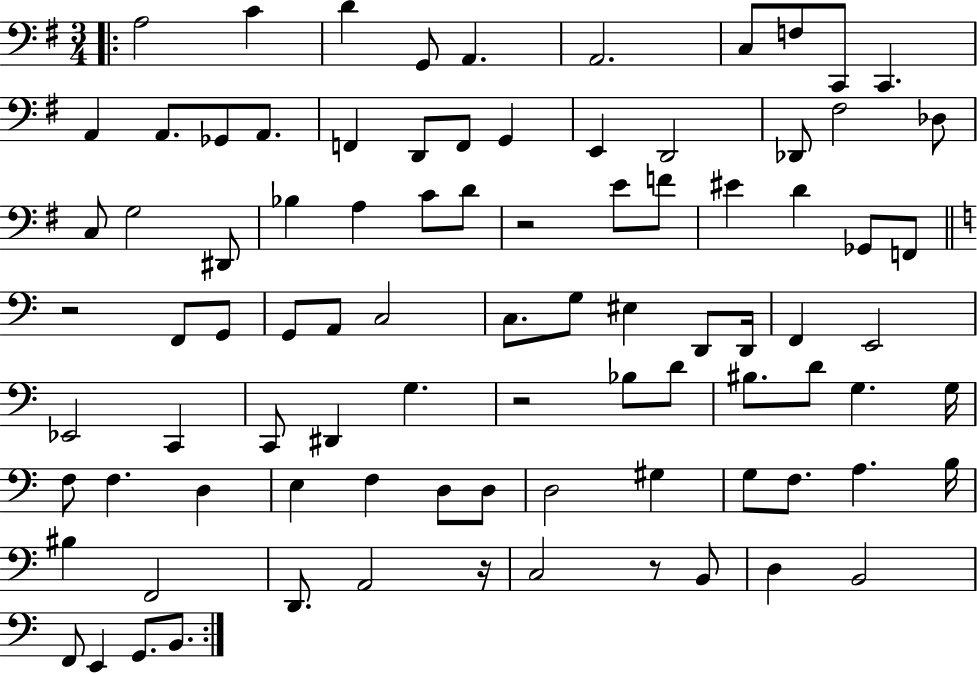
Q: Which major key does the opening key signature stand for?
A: G major